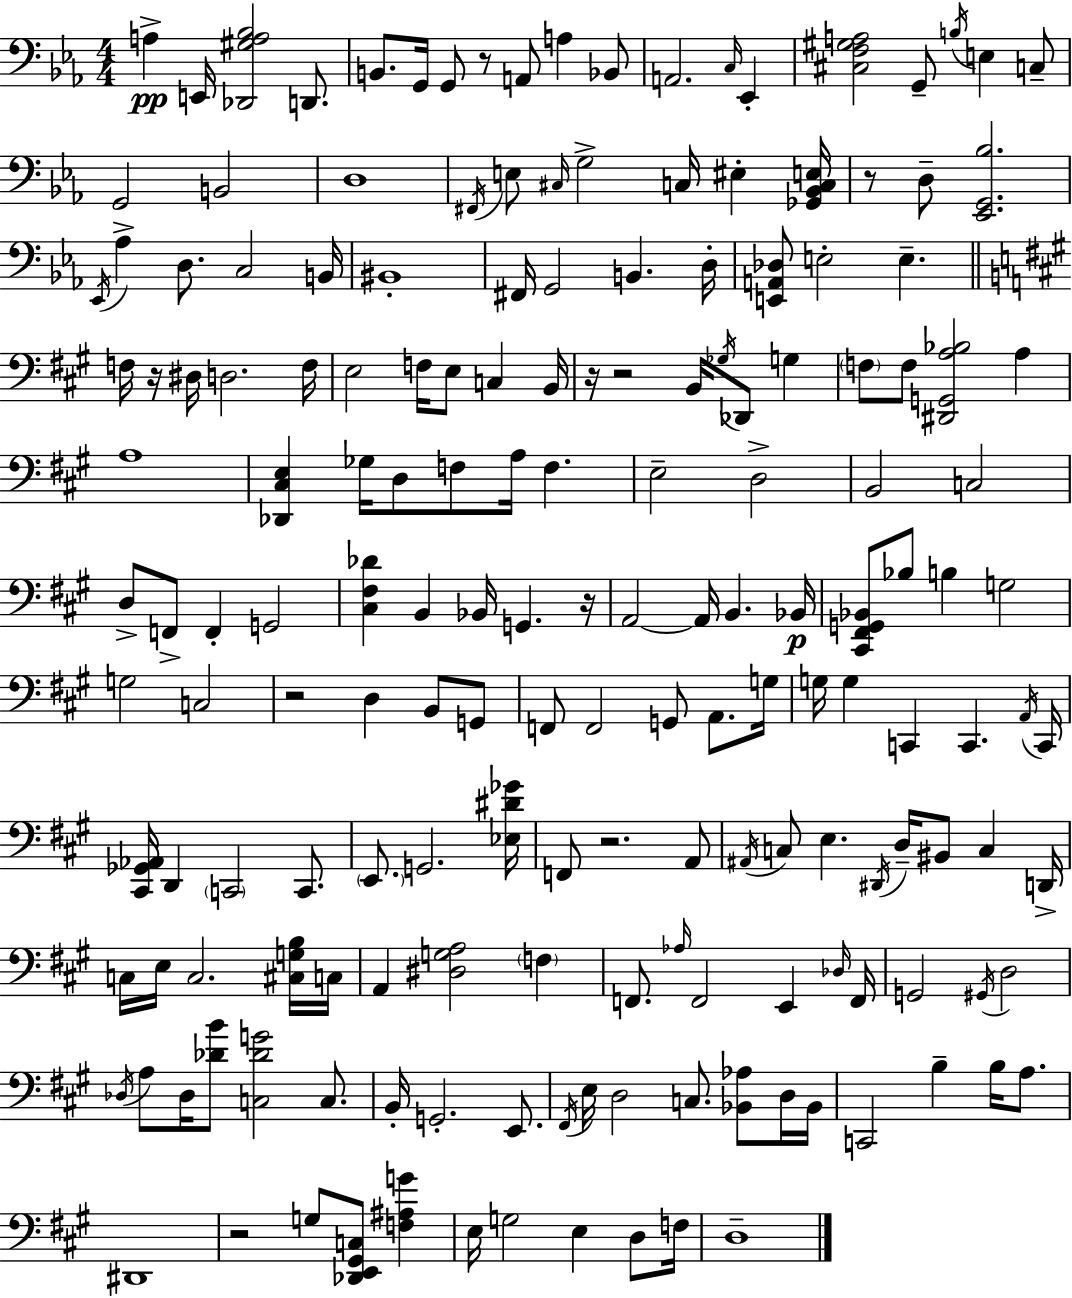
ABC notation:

X:1
T:
M:4/4
L:1/8
K:Eb clef=bass
!pp!!accent!=A,2 =E,,/2 [_D,,^G,=A,B,]4 =D,,3/2 | =B,,3/2 G,,/2 G,, z =A,, =A,2 _B,, | =A,,6 {C,/2} .E,,2 | [^C,F,^G,=A,]4 !tenuto!=G,, {/=B,/2} =E,2 !tenuto!=C, |
G,,4 =B,,4 | D,8 | {/^F,,/2} =E, {^C,/2} !accent!G,4 =C,/2 .^E,2 [_G,,B,,=C,=E,]/2 | z !tenuto!D, [E,,G,,B,]6 |
{/E,,/2} !accent!A,2 D,3/2 C,4 =B,,/2 | .^B,,8 | ^F,,/2 G,,4 =B,,3 .D,/2 | [=E,,=A,,_D,] .=E,4 !tenuto!=E,3 ||
K:A clef=bass
=F,/2 z/2 ^D,/2 =D,6 =F,/2 | E,4 =F,/2 E, =C,2 B,,/2 | z/2 z4 B,,/2 {/_G,/2} _D,, =G,2 | =F, =F, [^D,,=G,,A,_B,]4 A,2 |
A,8 | [_D,,C,E,]2 _G,/2 =D, =F, A,/2 =F,3 | !tenuto!E,4 !accent!D,4 | B,,4 =C,4 |
!accent!D, !accent!=F,, .=F,,2 =G,,4 | [C,F,_D]2 B,,2 _B,,/2 =G,,3 z/2 | A,,4- A,,/2 B,,3 !p!_B,,/2 | [C,,F,,=G,,_B,,] _B, =B,2 =G,4 |
=G,4 =C,4 | z4 D,2 B,, =G,, | =F,, =F,,4 =G,, A,,3/2 =G,/2 | =G,/2 =G,2 =C,,2 =C,,3 {/A,,/2} =C,,/2 |
[C,,_G,,_A,,]/2 D,,2 =C,,4 =C,,3/2 | E,,3/2 =G,,6 [_E,^D_G]/2 | =F,, z6 A,, | {/^A,,/2} =C, E,3 {/^D,,/2} !tenuto!=D,/2 ^B,, =C,2 !accent!=D,,/2 |
=C,/2 E,/2 =C,6 [^C,=G,B,]/2 =C,/2 | A,,2 [^D,=G,A,]4 =F,2 | =F,,3/2 {_A,/2} =F,,4 E,,2 {_D,/2} =F,,/2 | =G,,4 {/^G,,/2} D,4 |
{/_D,/2} A, _D,/2 [_DB] [=C,_D=G]4 =C,3/2 | .B,,/2 .=G,,6 E,,3/2 | {/F,,/2} E,/2 D,4 =C,3/2 [_B,,_A,] D,/2 _B,,/2 | =C,,4 !tenuto!B,2 B,/2 A,3/2 |
^D,,8 | z4 =G, [_D,,E,,^G,,=C,] [=F,^A,=G]2 | E,/2 =G,4 E,2 D, =F,/2 | !tenuto!D,8 |]